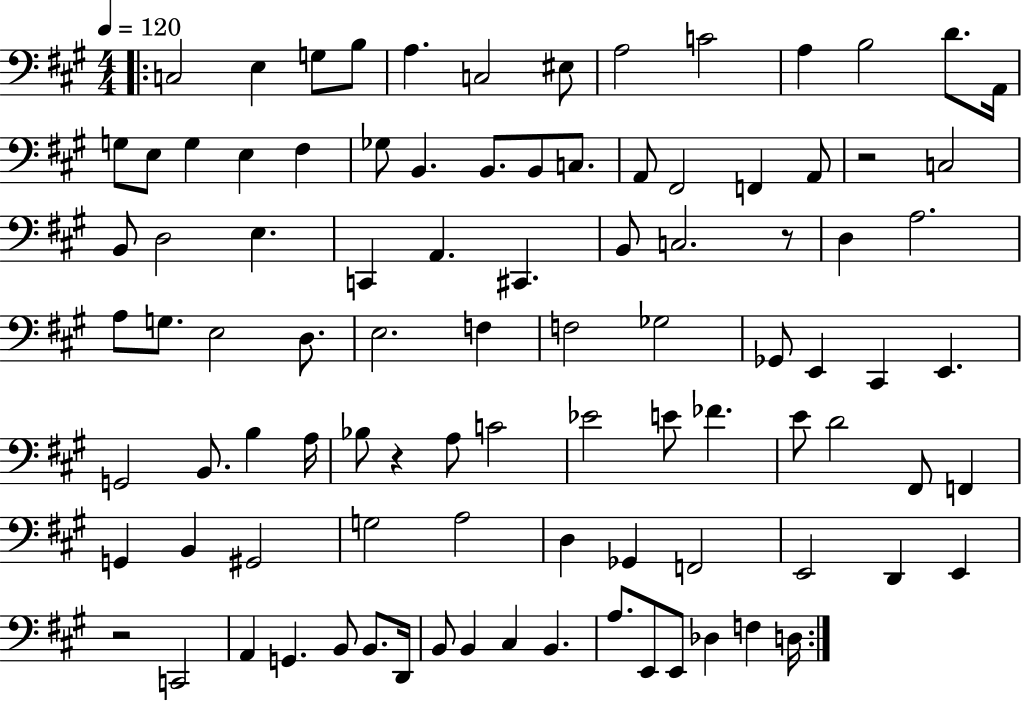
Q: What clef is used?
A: bass